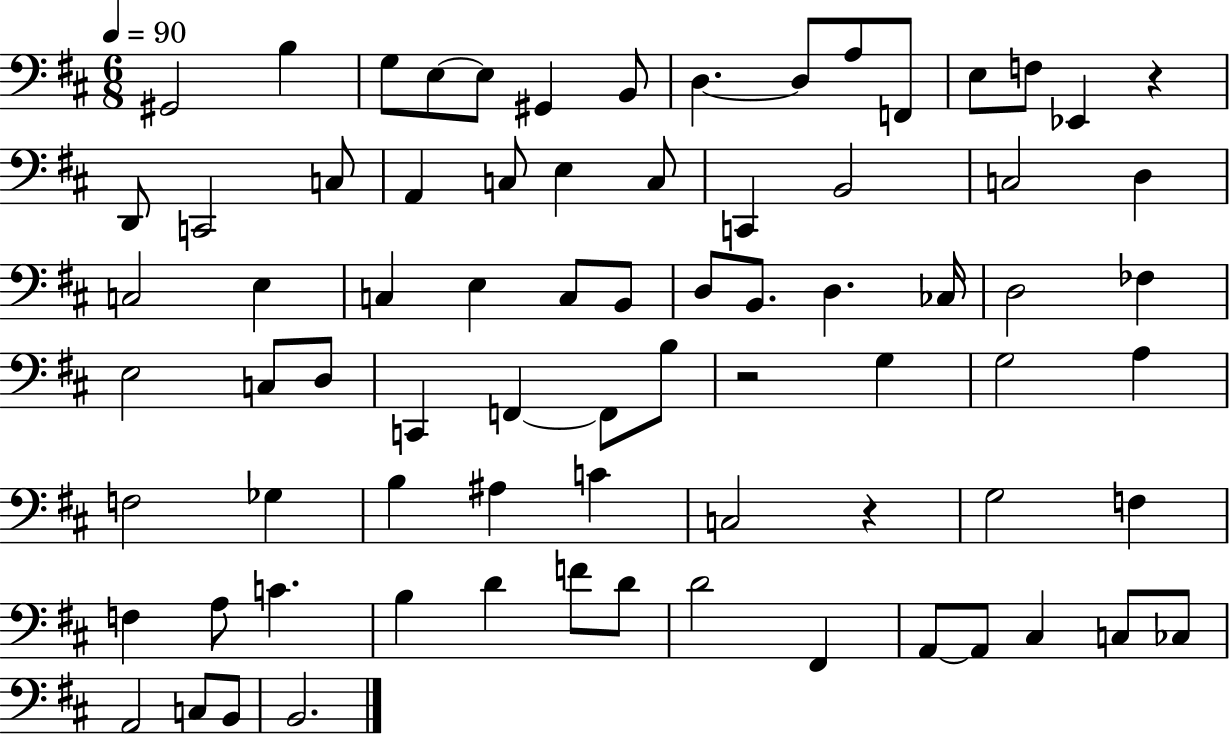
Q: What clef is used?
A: bass